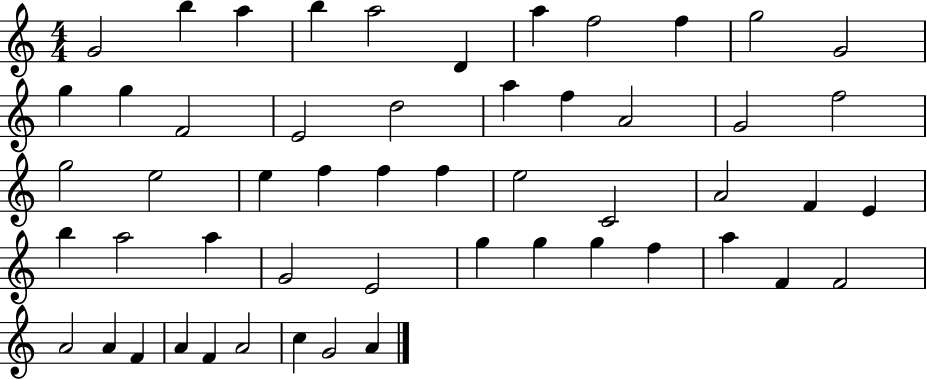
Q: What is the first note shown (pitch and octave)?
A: G4